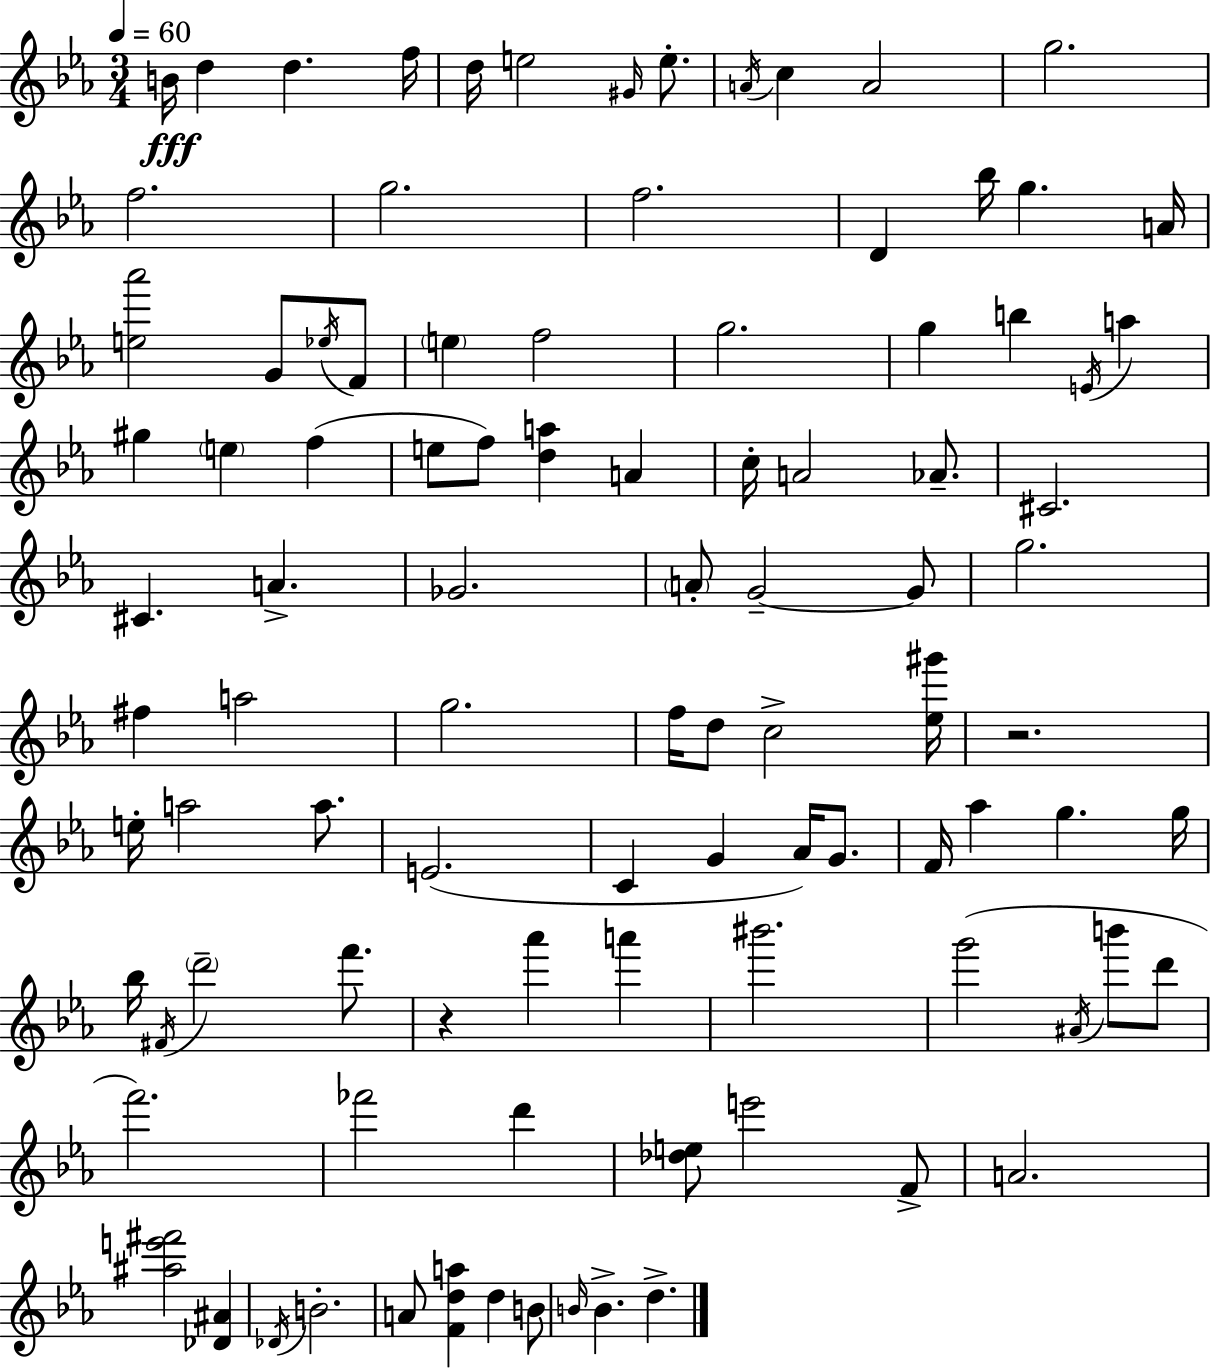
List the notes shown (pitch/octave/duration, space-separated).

B4/s D5/q D5/q. F5/s D5/s E5/h {G#4/s} E5/e. {A4/s} C5/q A4/h G5/h. F5/h. G5/h. F5/h. D4/q Bb5/s G5/q. A4/s [E5,Ab6]/h G4/e {Eb5/s} F4/e E5/q F5/h G5/h. G5/q B5/q {E4/s} A5/q G#5/q E5/q F5/q E5/e F5/e [D5,A5]/q A4/q C5/s A4/h Ab4/e. C#4/h. C#4/q. A4/q. Gb4/h. A4/e G4/h G4/e G5/h. F#5/q A5/h G5/h. F5/s D5/e C5/h [Eb5,G#6]/s R/h. E5/s A5/h A5/e. E4/h. C4/q G4/q Ab4/s G4/e. F4/s Ab5/q G5/q. G5/s Bb5/s {F#4/s} D6/h F6/e. R/q Ab6/q A6/q B#6/h. G6/h {A#4/s} B6/e D6/e F6/h. Fb6/h D6/q [Db5,E5]/e E6/h F4/e A4/h. [A#5,E6,F#6]/h [Db4,A#4]/q {Db4/s} B4/h. A4/e [F4,D5,A5]/q D5/q B4/e {B4/s} B4/q. D5/q.